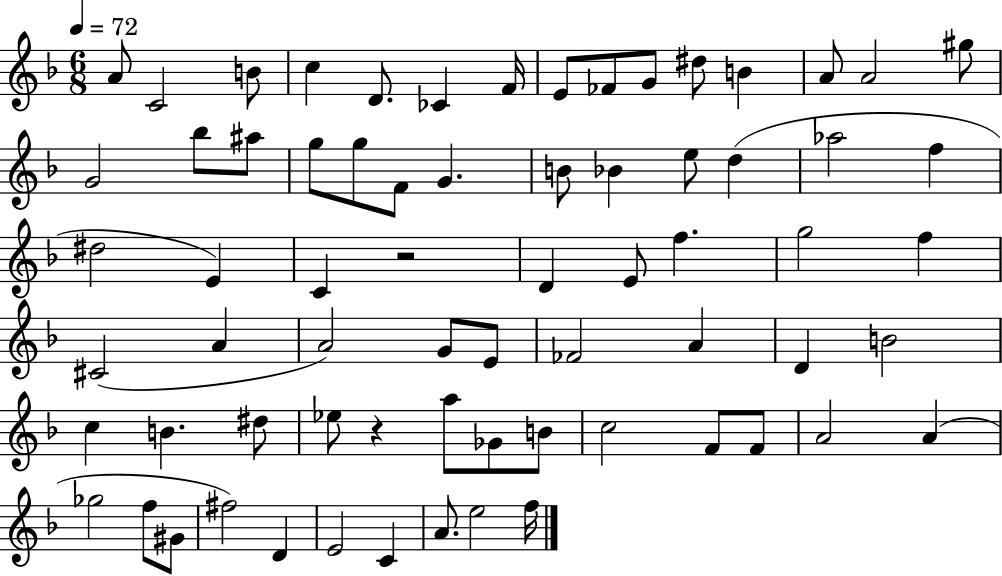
A4/e C4/h B4/e C5/q D4/e. Cb4/q F4/s E4/e Fb4/e G4/e D#5/e B4/q A4/e A4/h G#5/e G4/h Bb5/e A#5/e G5/e G5/e F4/e G4/q. B4/e Bb4/q E5/e D5/q Ab5/h F5/q D#5/h E4/q C4/q R/h D4/q E4/e F5/q. G5/h F5/q C#4/h A4/q A4/h G4/e E4/e Fb4/h A4/q D4/q B4/h C5/q B4/q. D#5/e Eb5/e R/q A5/e Gb4/e B4/e C5/h F4/e F4/e A4/h A4/q Gb5/h F5/e G#4/e F#5/h D4/q E4/h C4/q A4/e. E5/h F5/s